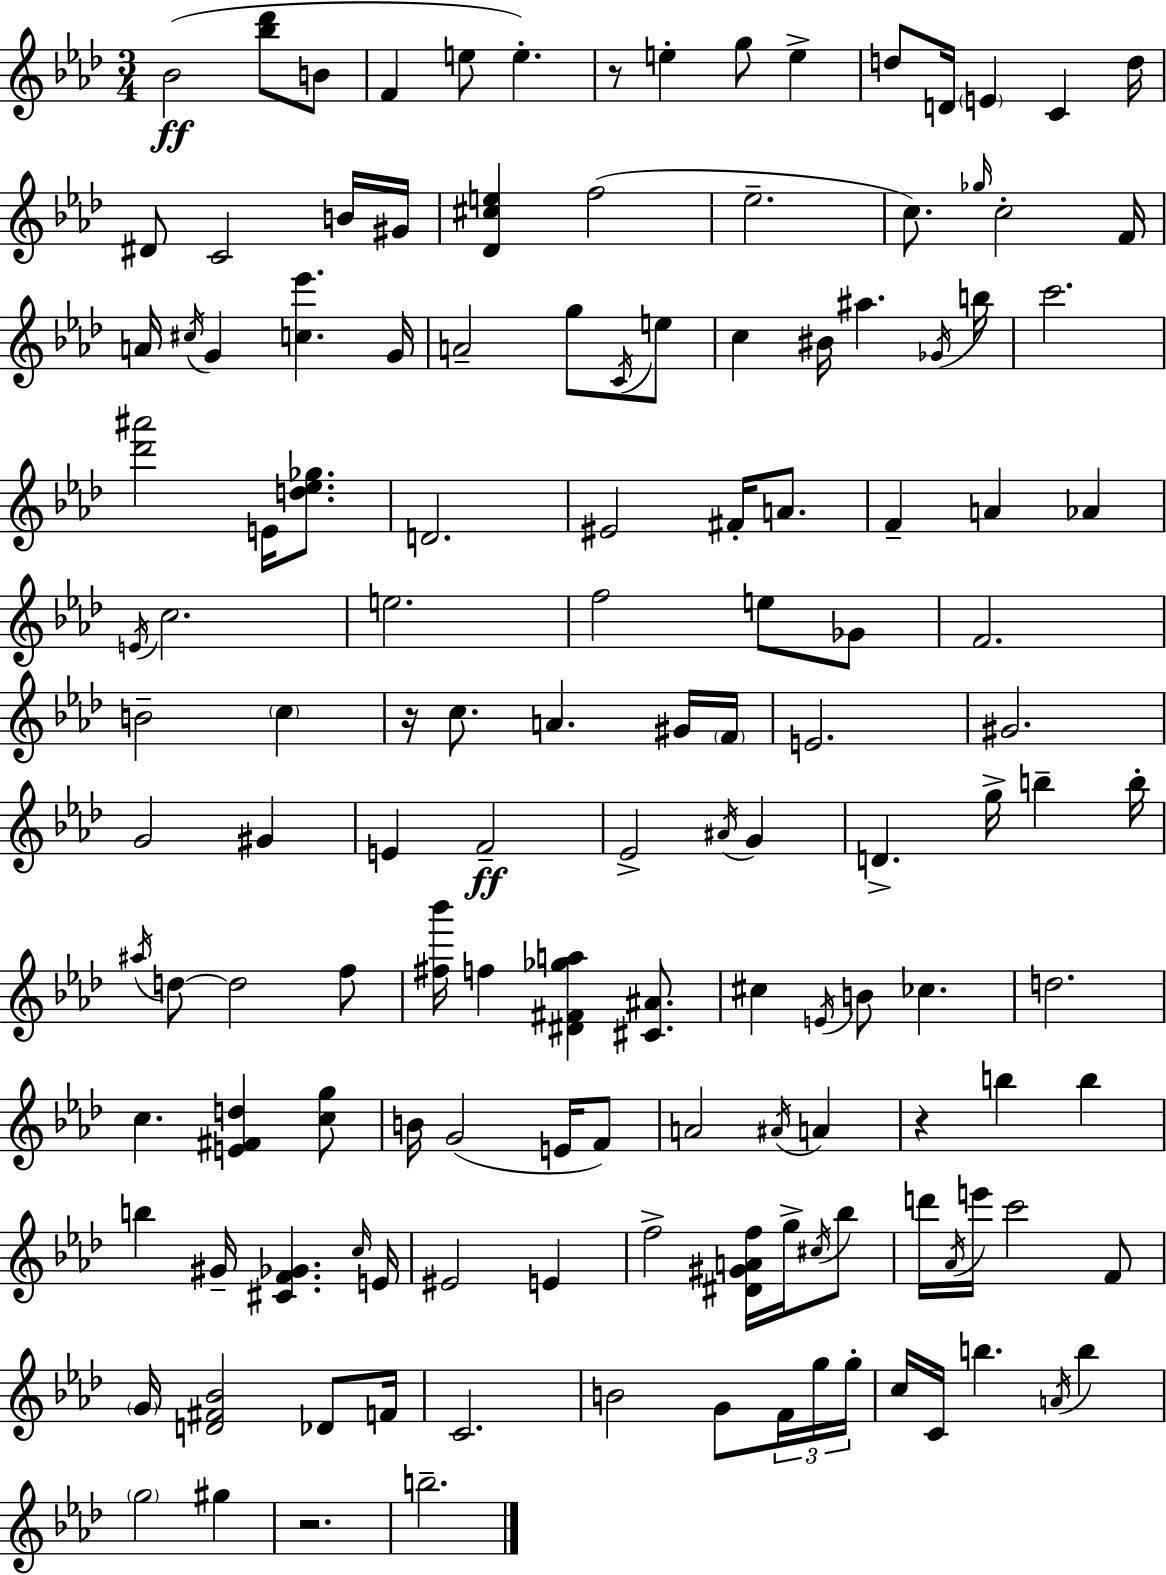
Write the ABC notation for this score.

X:1
T:
M:3/4
L:1/8
K:Fm
(!ff!B4 [bd'] =B | F2 =e .=e3) | z .=e2 g !accent!=e2 | =d =D/2 =E2 C2 =d/2 |
^D C4 =B/2 ^G/2 | [D^c=e]2 (f4 | !tenuto!e6 | c3/2) {_g/2} .c4 F/2 |
=A/2 {/^c/2} G2 [=ce']3 G/2 | !tenuto!=A4 g {/C/2} =e | c2 ^B/2 ^a3 {/_G/2} =b/2 | c'6 |
[d'^a']4 =E/2 [=d_e_g]3/2 | =D6 | ^E4 .^F/2 =A3/2 | !tenuto!F2 =A2 _A2 |
{/=E/2} c6 | =e6 | f4 =e _G | F6 |
!tenuto!=B4 c2 | z/2 c3/2 =A3 ^G/2 F/2 | =E6 | ^G6 |
G4 ^G2 | =E2 !ff!!tenuto!F4 | !accent!E4 {/^A/2} G2 | !accent!=D3 !accent!g/2 !tenuto!=b2 .=b/2 |
{/^a/2} =d- =d4 f | [^fb']/2 =f2 [^D^F_g=a]2 [^C^A]3/2 | ^c2 {/=E/2} =B _c3 | =d6 |
c3 [=E^F=d]2 [cg] | =B/2 (G4 =E/2 F) | =A4 {/^A/2} =A2 | z2 =b2 =b2 |
=b2 !tenuto!^G/2 [^CF_G]3 {=c/2} =E/2 | ^E4 =E2 | !accent!f4 [^D^G=Af]/2 !accent!=g/2 {/^c/2} b | =d'/2 {/A/2} =e'/2 c'4 F |
G/2 [=D^FB]4 _D =F/2 | C6 | =B4 G (3F/2 g/2 .g/2 | c/2 C/2 =b3 {/=A/2} =b2 |
g4 ^g2 | z6 | !tenuto!=b6 |]